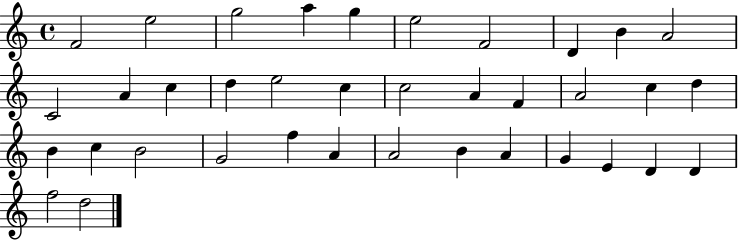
{
  \clef treble
  \time 4/4
  \defaultTimeSignature
  \key c \major
  f'2 e''2 | g''2 a''4 g''4 | e''2 f'2 | d'4 b'4 a'2 | \break c'2 a'4 c''4 | d''4 e''2 c''4 | c''2 a'4 f'4 | a'2 c''4 d''4 | \break b'4 c''4 b'2 | g'2 f''4 a'4 | a'2 b'4 a'4 | g'4 e'4 d'4 d'4 | \break f''2 d''2 | \bar "|."
}